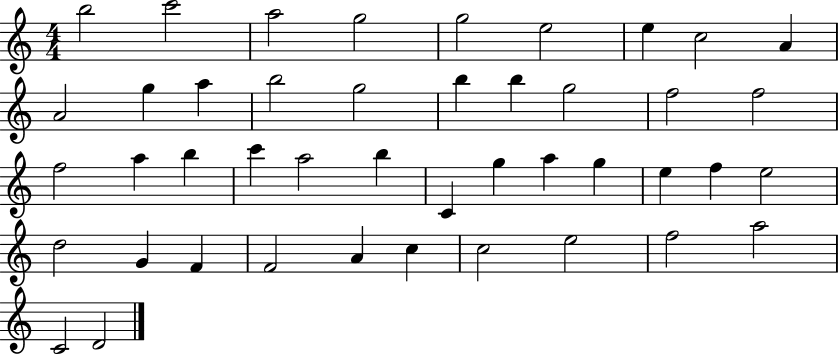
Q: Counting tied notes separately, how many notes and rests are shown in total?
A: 44